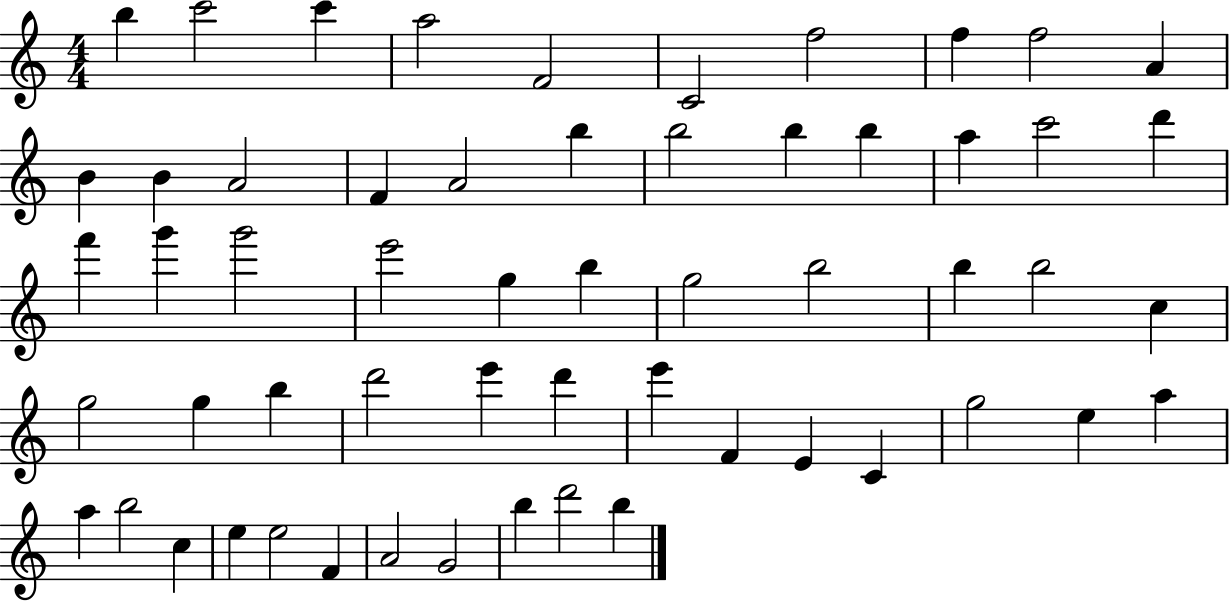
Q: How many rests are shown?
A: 0